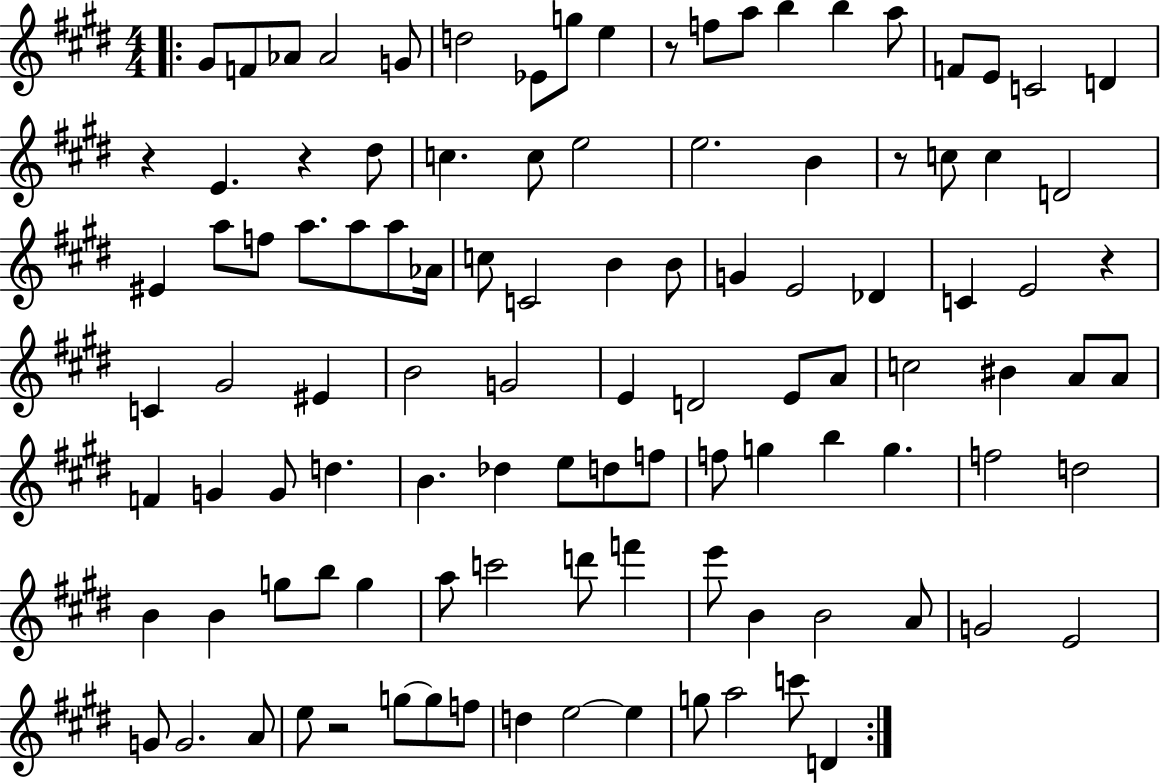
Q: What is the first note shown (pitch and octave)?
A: G#4